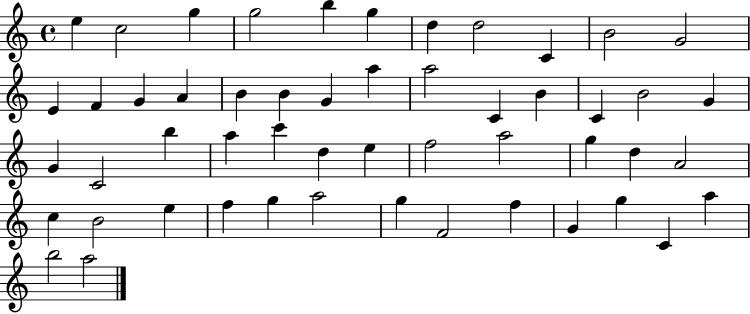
X:1
T:
M:C
L:1/8
K:C
e2 c4 g2 | g4 b2 g2 | d2 d4 C2 | B4 G4 |
E2 F2 G2 A2 | B2 B2 G2 a2 | a4 C2 B2 | C2 B4 G2 |
G2 C4 b2 | a2 c'2 d2 e2 | f4 a4 | g2 d2 A4 |
c2 B4 e2 | f2 g2 a4 | g2 F4 f2 | G2 g2 C2 a2 |
b4 a4 |]